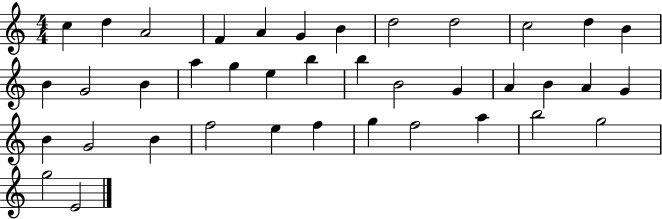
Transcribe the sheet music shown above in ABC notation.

X:1
T:
M:4/4
L:1/8
K:C
c2 d2 A4 | F2 A2 G2 B2 | d4 d4 | c4 d2 B2 |
B2 G4 B2 | a2 g2 e2 b2 | b2 B4 G2 | A2 B2 A2 G2 |
B2 G4 B2 | f4 e2 f2 | g2 f4 a2 | b4 g4 |
g4 E4 |]